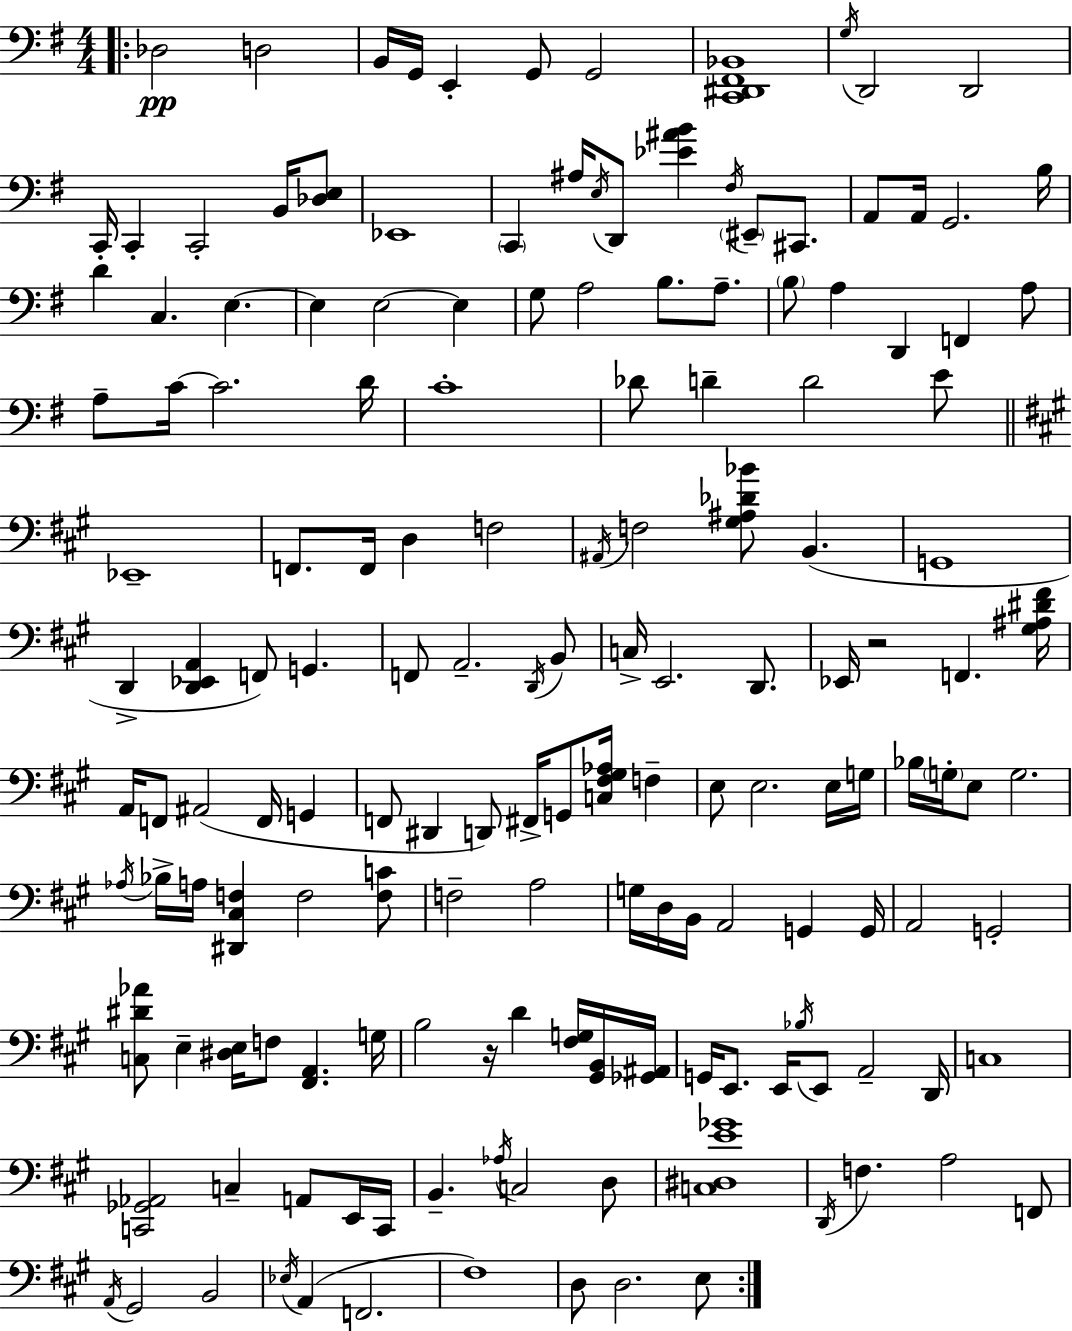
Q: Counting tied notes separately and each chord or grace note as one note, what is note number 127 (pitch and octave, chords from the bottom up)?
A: E2